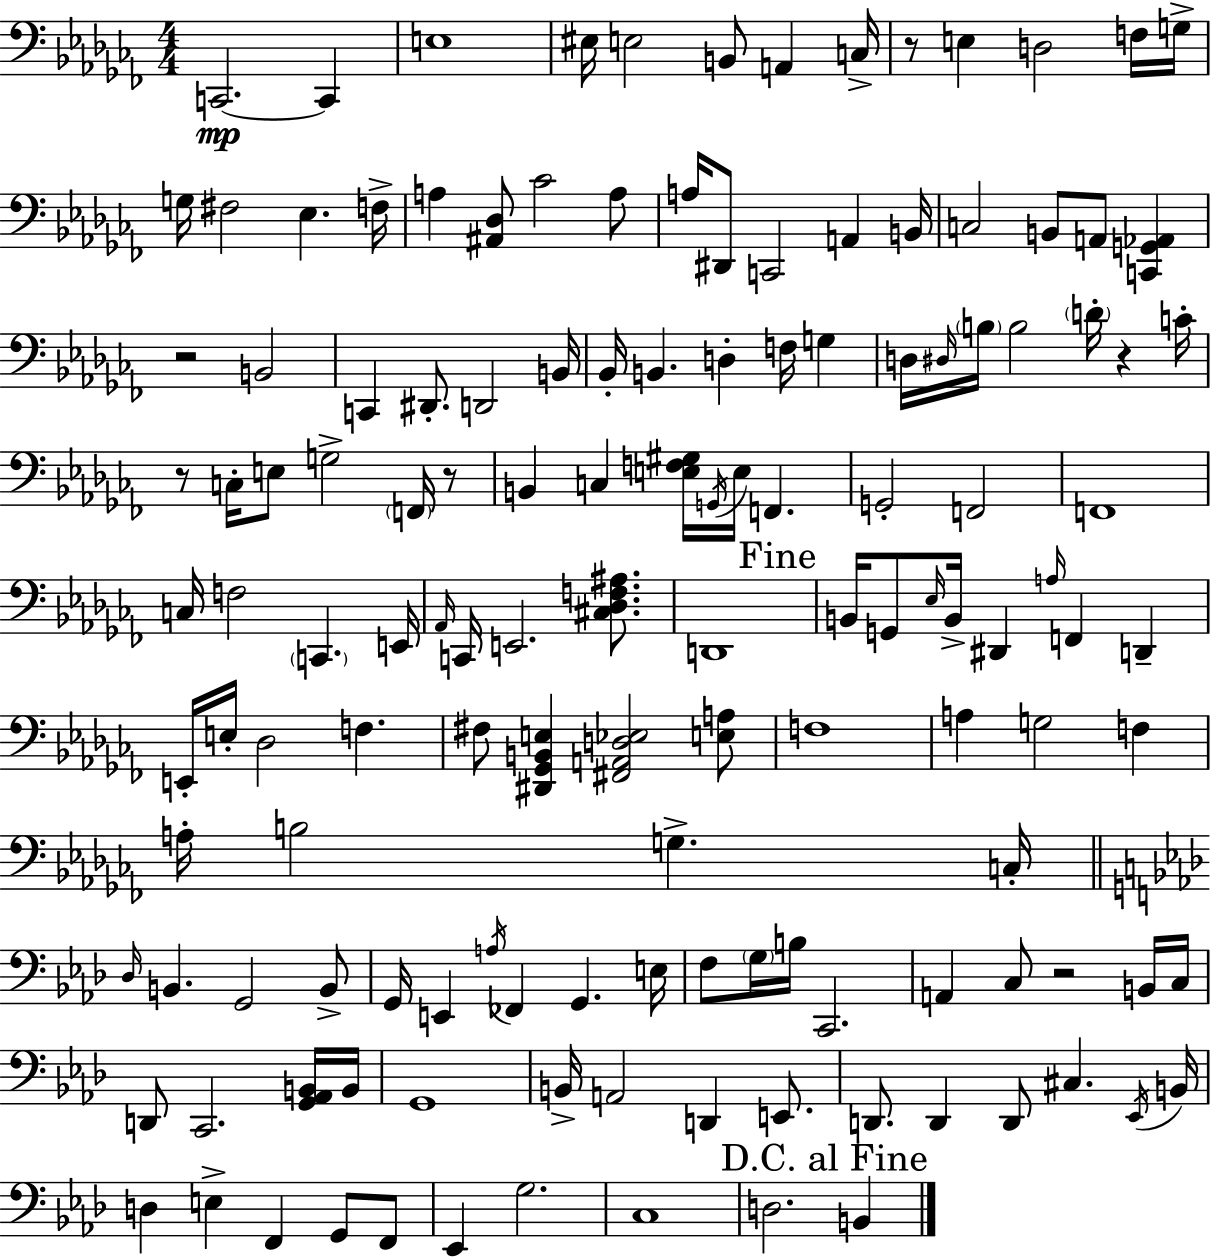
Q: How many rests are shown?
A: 6